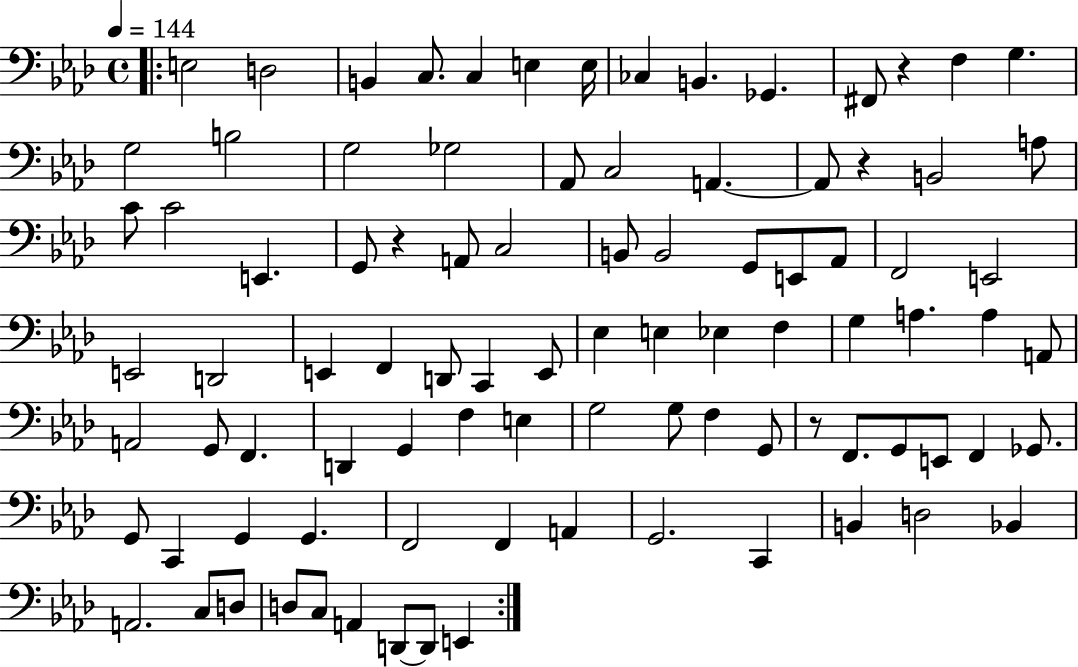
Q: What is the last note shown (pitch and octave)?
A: E2